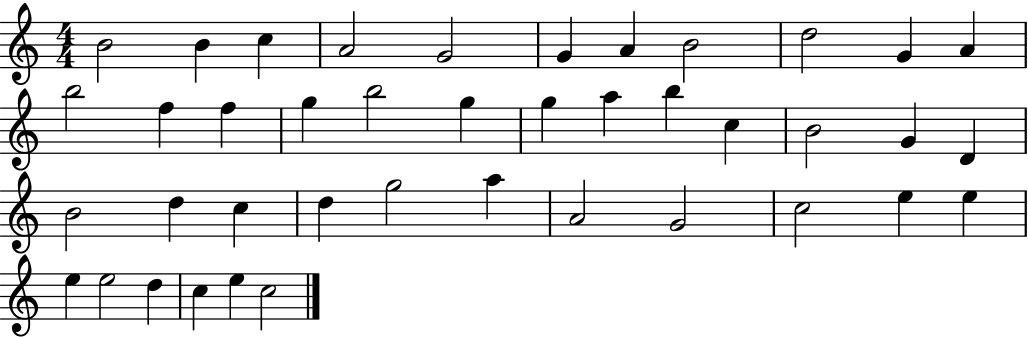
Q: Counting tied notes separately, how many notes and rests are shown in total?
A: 41